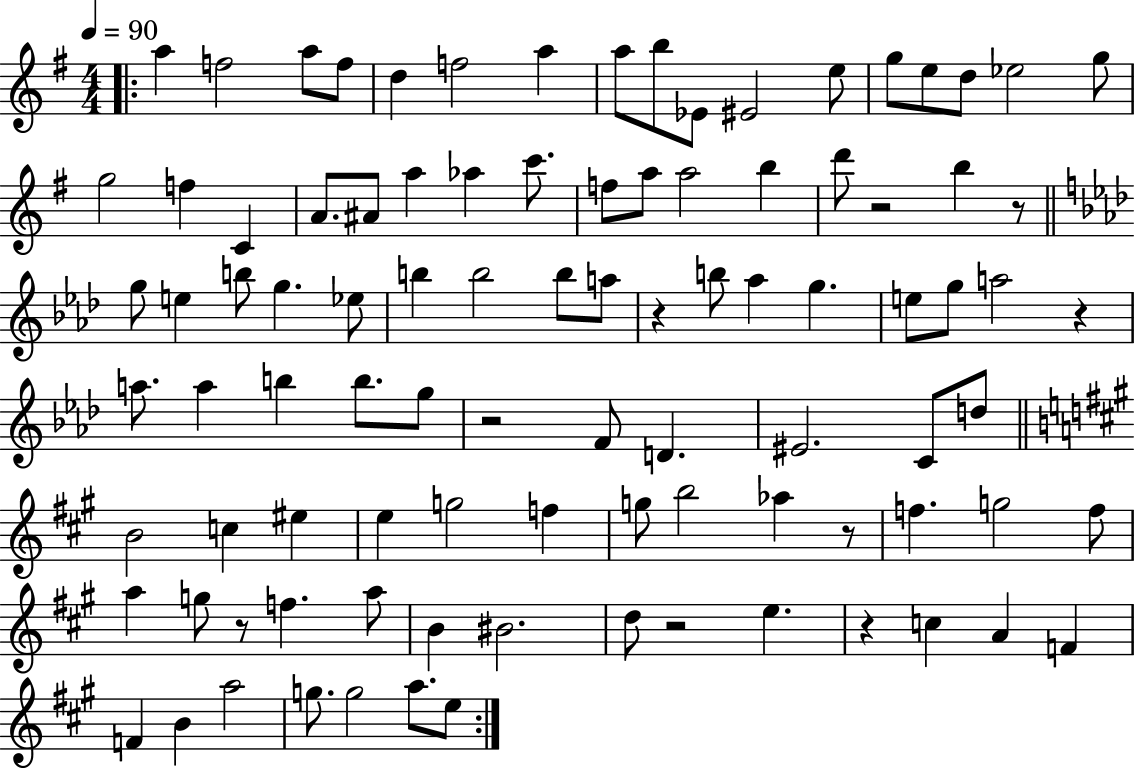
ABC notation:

X:1
T:
M:4/4
L:1/8
Q:1/4=90
K:G
|: a2 =f4 a =f | d2 =f4 a2 | a b _E ^E4 =e | g e d _e4 g |
g4 =f2 C2 | A3/2 ^A =a2 _a2 c'3/2 | =f a a4 b2 | d' z4 b2 z ||
K:Fm
g =e2 =b g3 _e | =b2 =b4 =b =a | z2 =b a2 g3 | =e g =a4 z2 |
=a3/2 =a2 =b2 =b3/2 g | z4 F =D3 | ^E6 C =d ||
K:A
B4 =c2 ^e2 | e2 =g4 =f2 | =g b4 _a2 z | =f3 =g4 =f |
a2 =g z =f3 a | B2 ^B6 | d z4 e3 | z2 =c2 A2 =F2 |
=F2 B2 a4 | =g3/2 =g4 a3/2 e :|